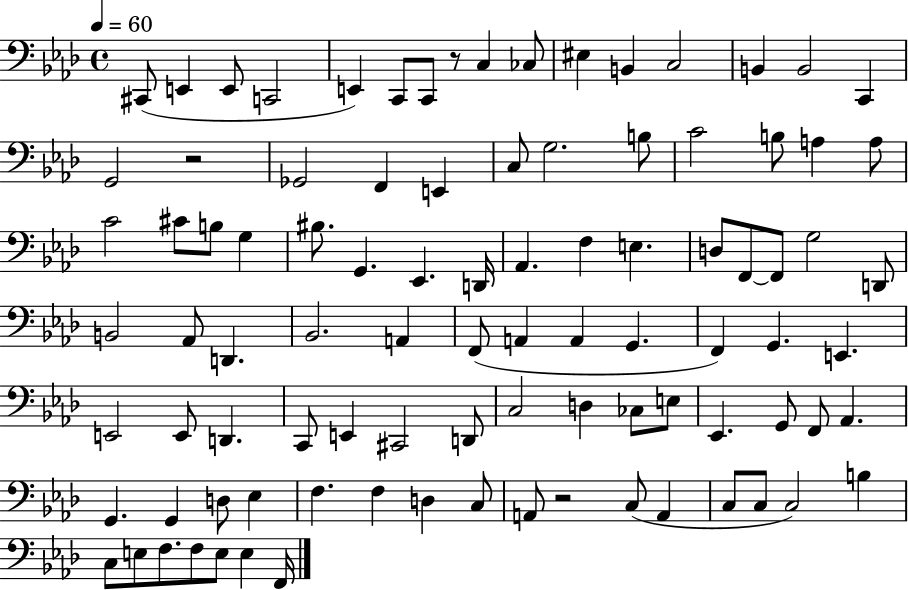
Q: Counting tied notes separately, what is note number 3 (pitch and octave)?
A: E2